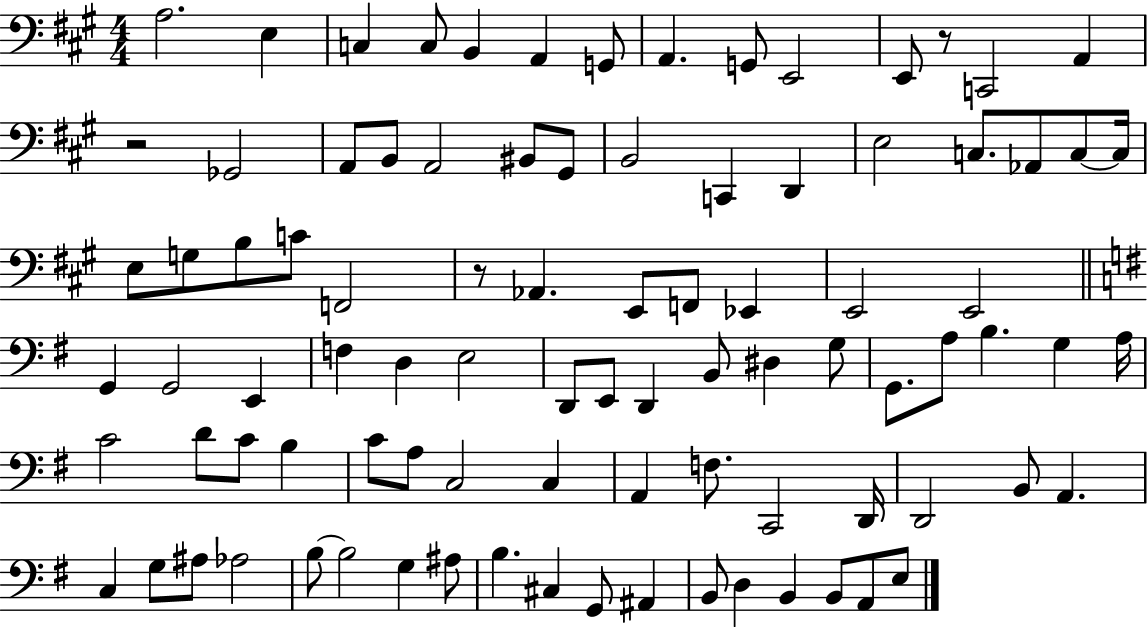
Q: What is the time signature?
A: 4/4